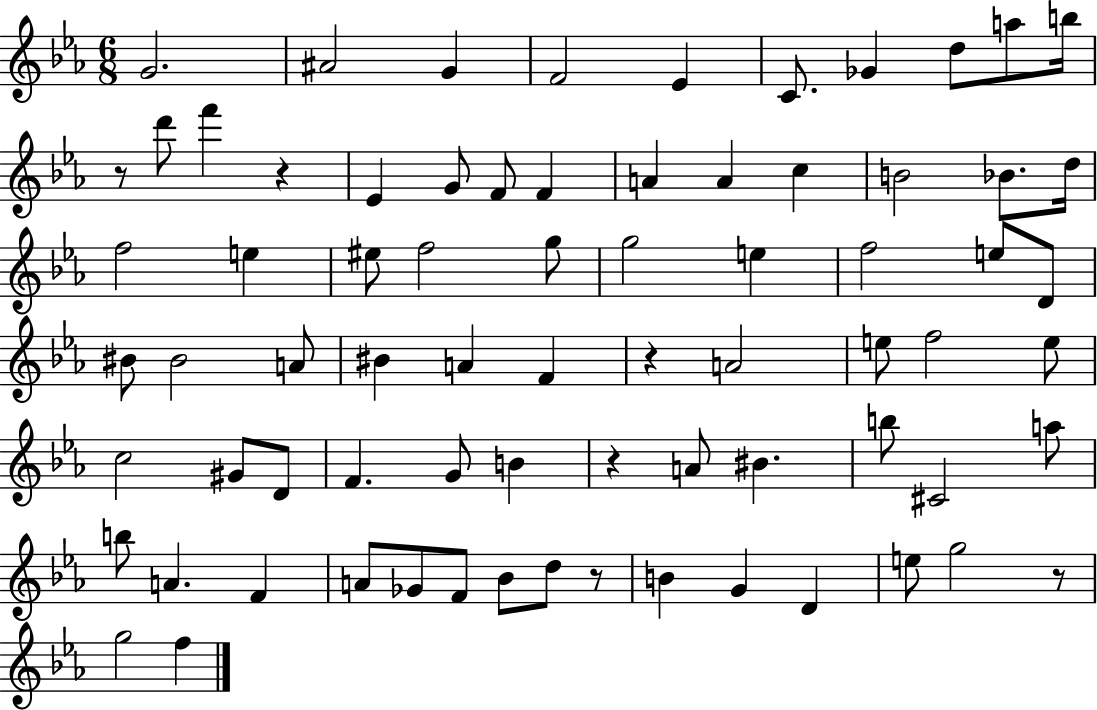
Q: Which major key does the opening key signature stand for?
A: Eb major